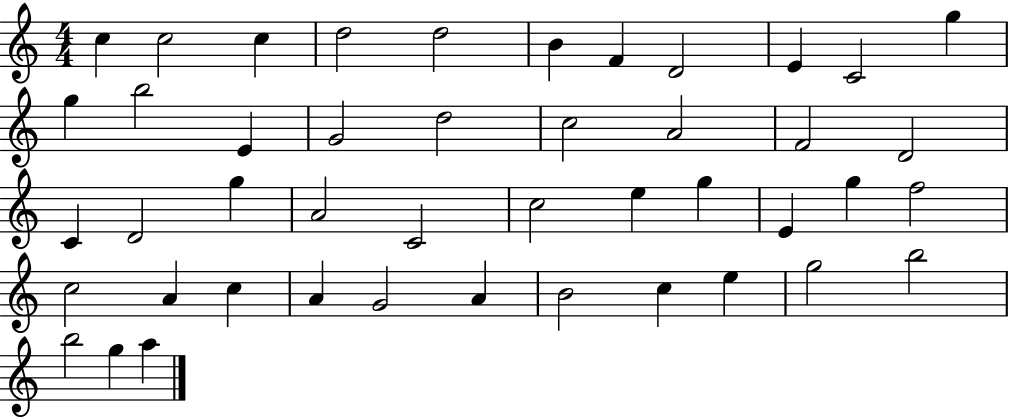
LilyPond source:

{
  \clef treble
  \numericTimeSignature
  \time 4/4
  \key c \major
  c''4 c''2 c''4 | d''2 d''2 | b'4 f'4 d'2 | e'4 c'2 g''4 | \break g''4 b''2 e'4 | g'2 d''2 | c''2 a'2 | f'2 d'2 | \break c'4 d'2 g''4 | a'2 c'2 | c''2 e''4 g''4 | e'4 g''4 f''2 | \break c''2 a'4 c''4 | a'4 g'2 a'4 | b'2 c''4 e''4 | g''2 b''2 | \break b''2 g''4 a''4 | \bar "|."
}